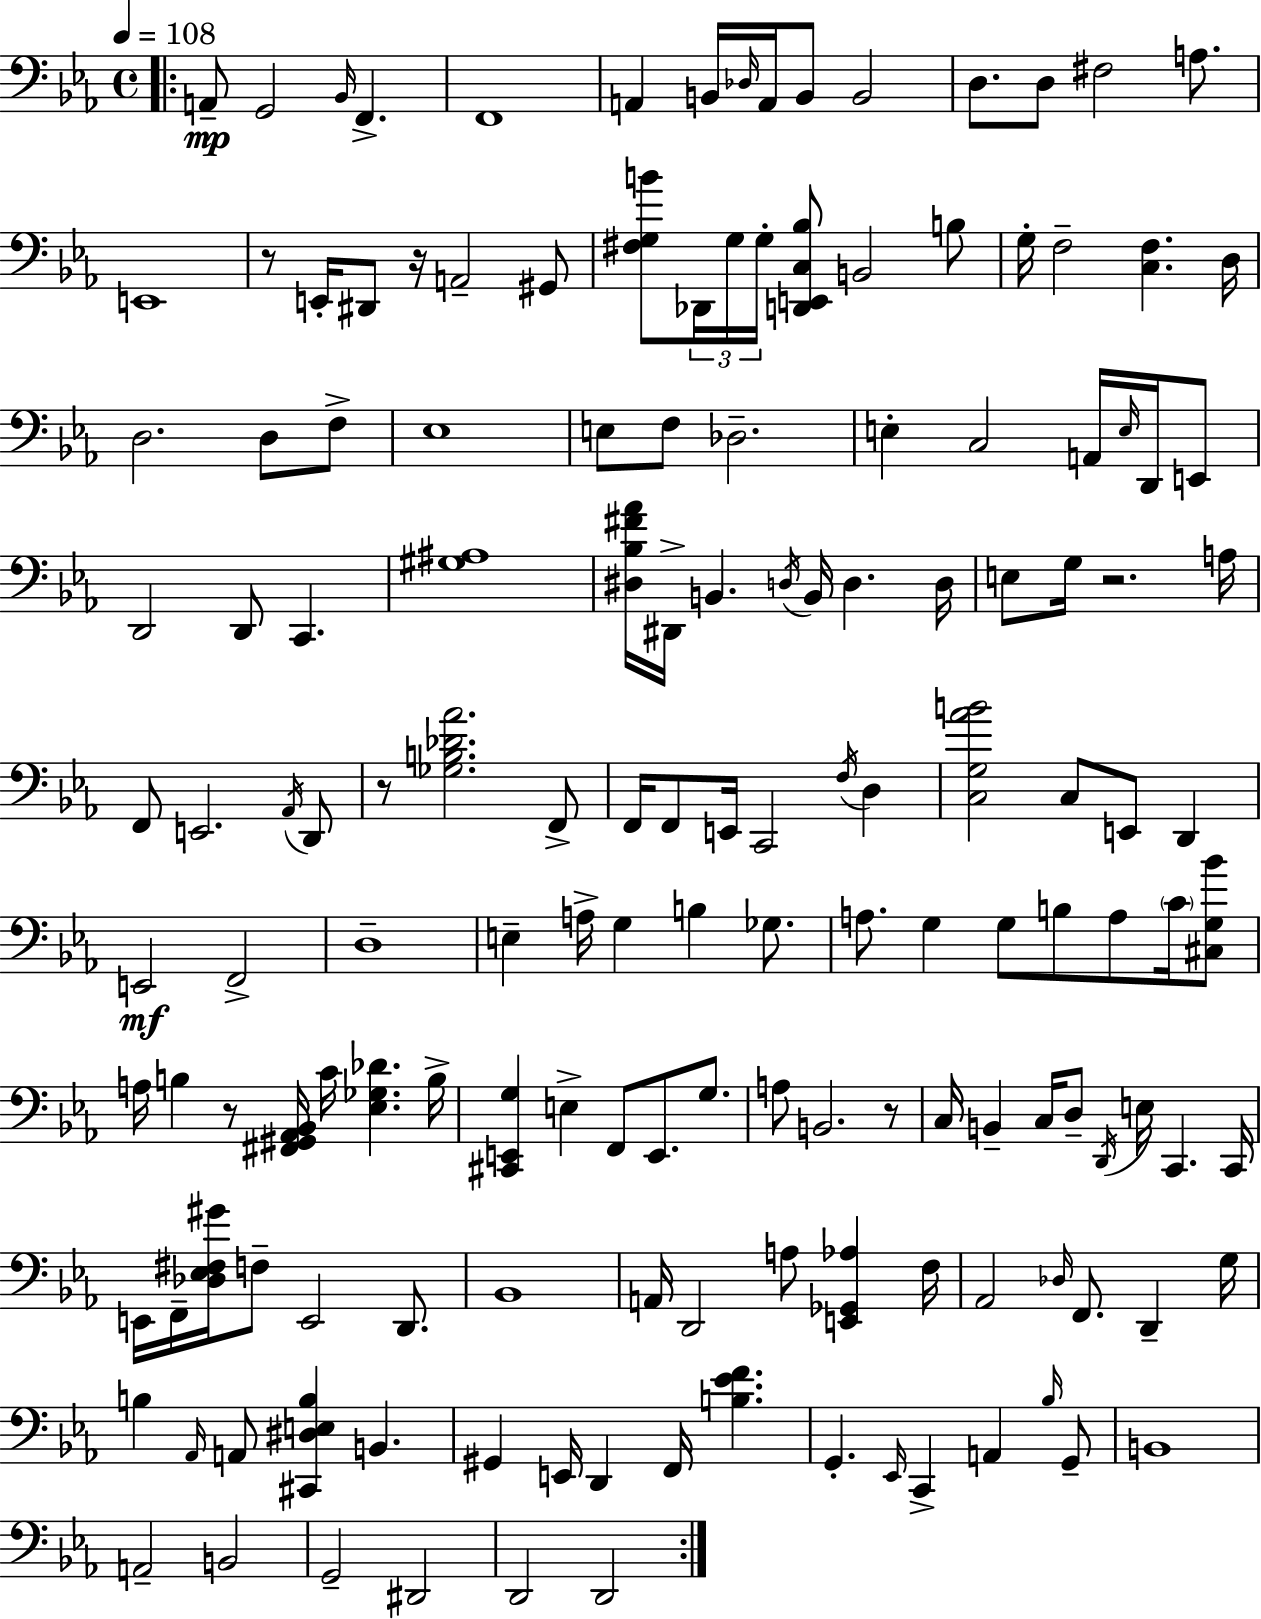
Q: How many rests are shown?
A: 6